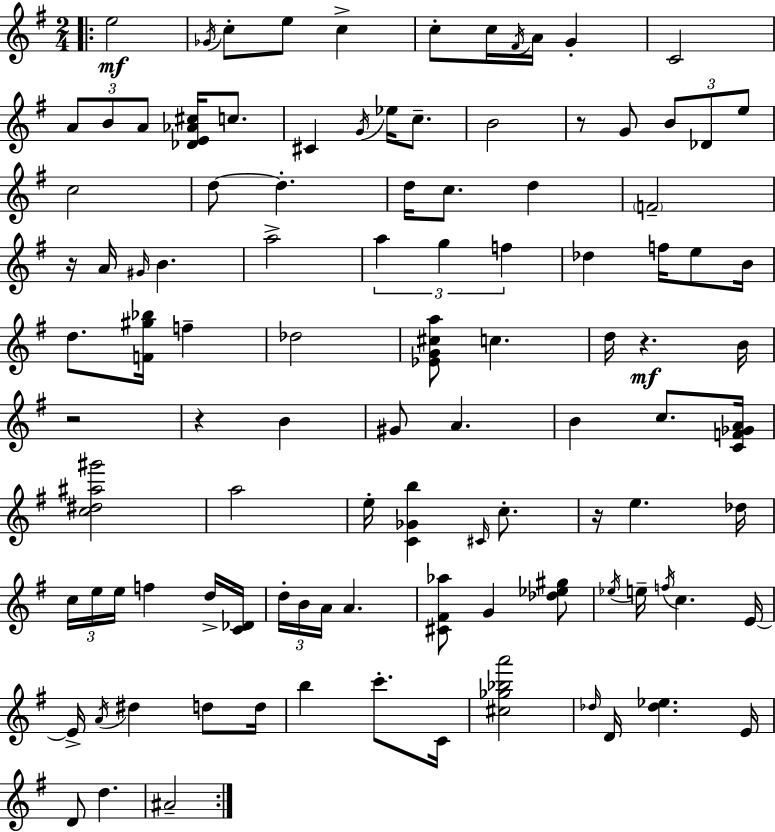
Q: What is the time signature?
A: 2/4